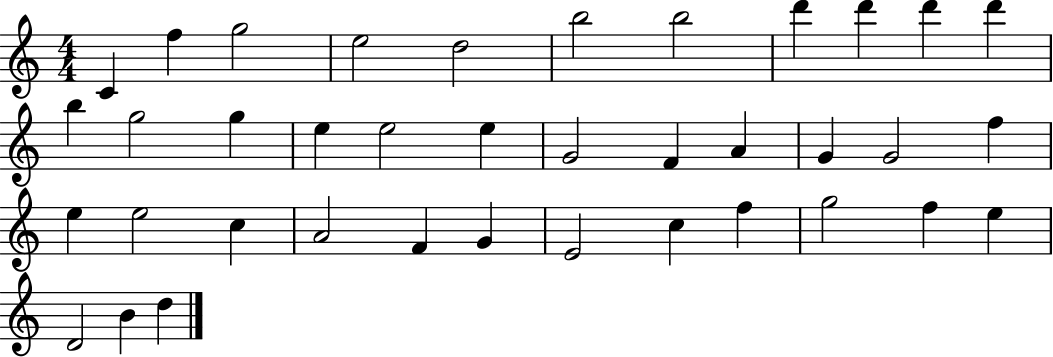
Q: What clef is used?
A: treble